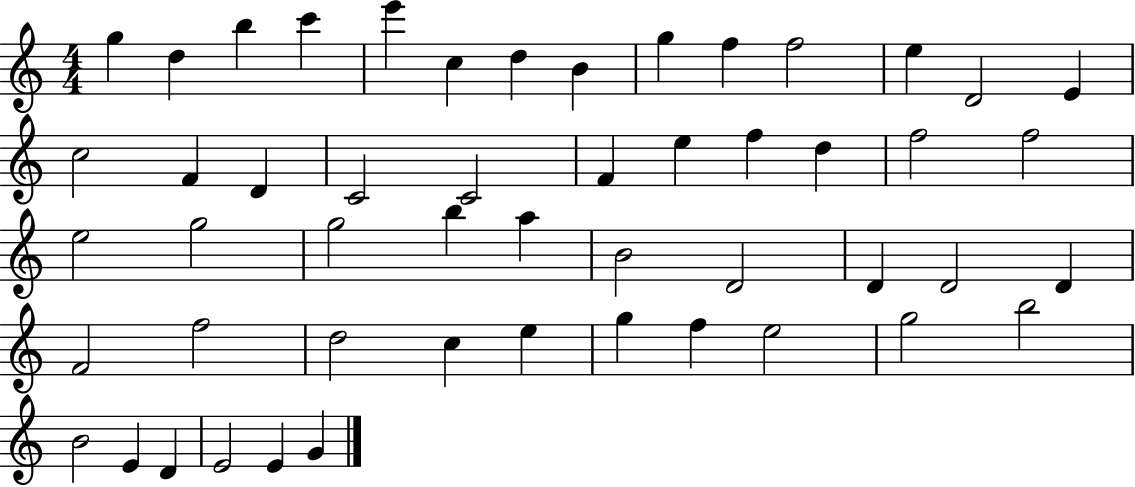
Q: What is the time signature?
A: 4/4